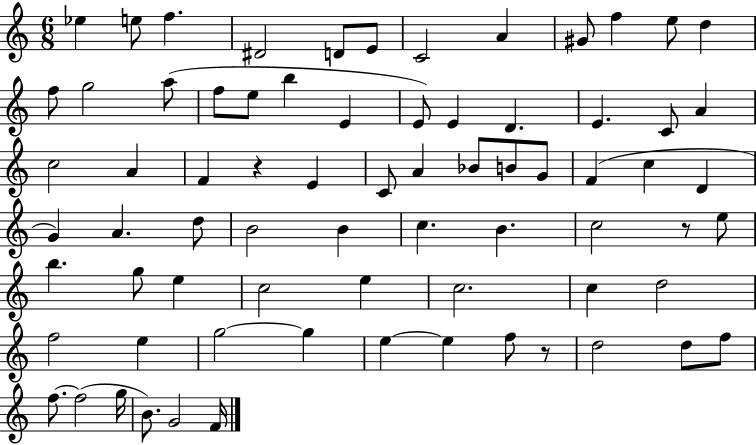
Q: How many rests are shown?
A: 3